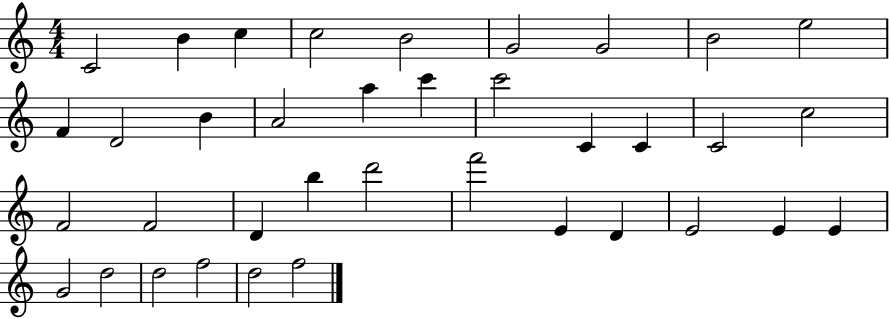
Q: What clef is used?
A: treble